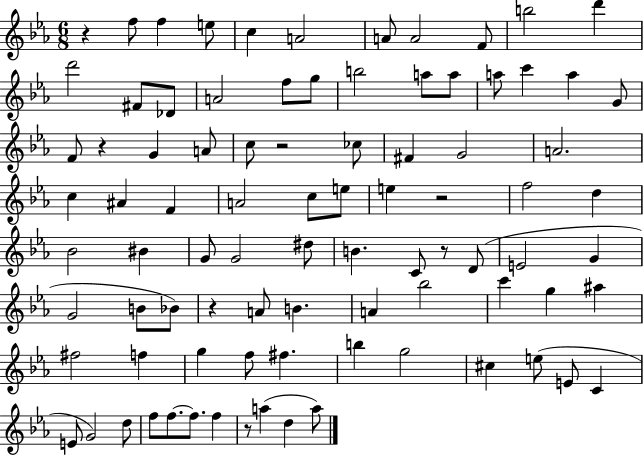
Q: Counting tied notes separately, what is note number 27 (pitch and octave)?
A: C5